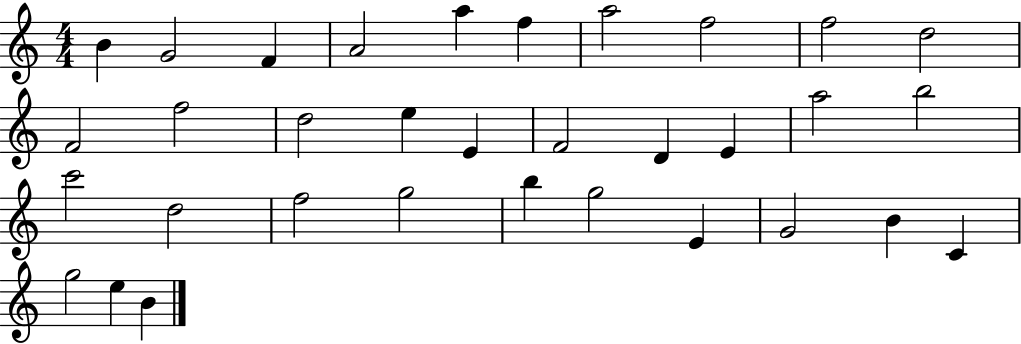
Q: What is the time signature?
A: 4/4